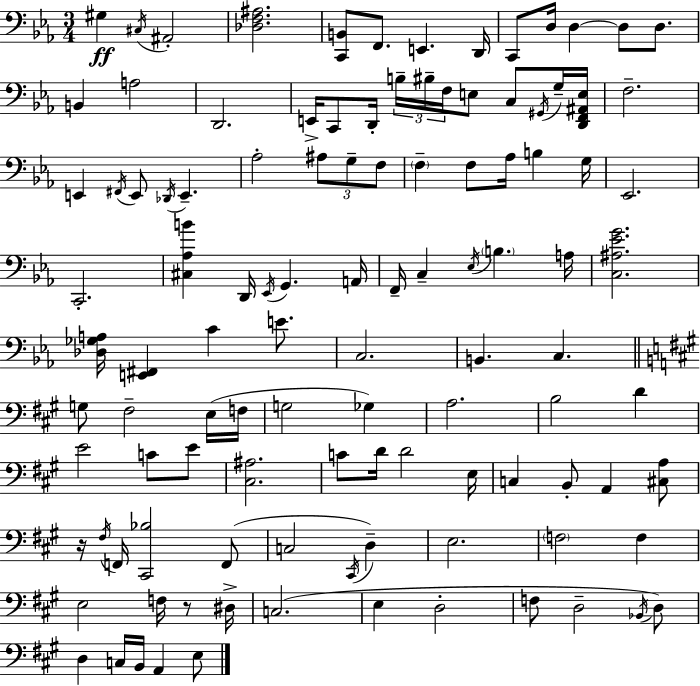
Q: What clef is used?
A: bass